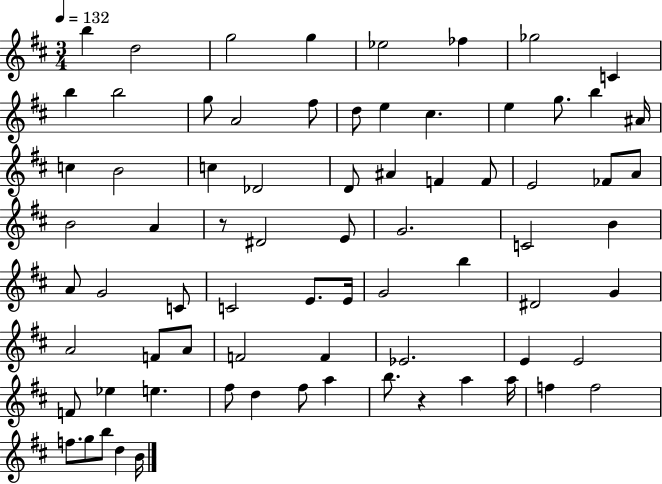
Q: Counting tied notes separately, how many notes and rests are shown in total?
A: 75